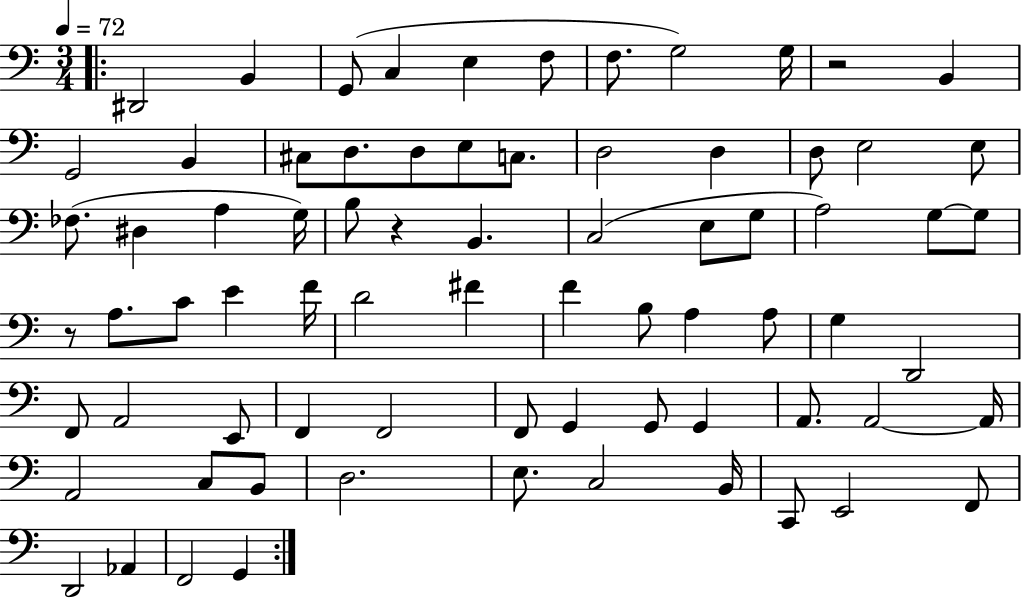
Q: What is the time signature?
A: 3/4